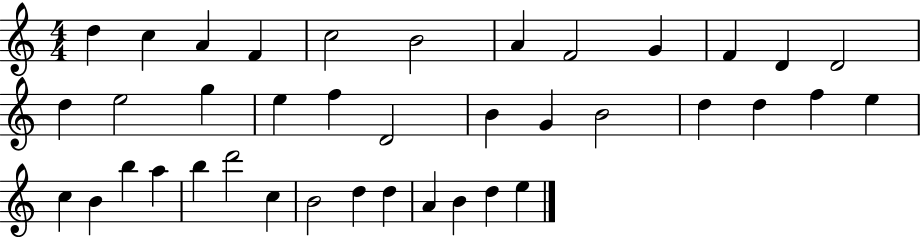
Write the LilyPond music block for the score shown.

{
  \clef treble
  \numericTimeSignature
  \time 4/4
  \key c \major
  d''4 c''4 a'4 f'4 | c''2 b'2 | a'4 f'2 g'4 | f'4 d'4 d'2 | \break d''4 e''2 g''4 | e''4 f''4 d'2 | b'4 g'4 b'2 | d''4 d''4 f''4 e''4 | \break c''4 b'4 b''4 a''4 | b''4 d'''2 c''4 | b'2 d''4 d''4 | a'4 b'4 d''4 e''4 | \break \bar "|."
}